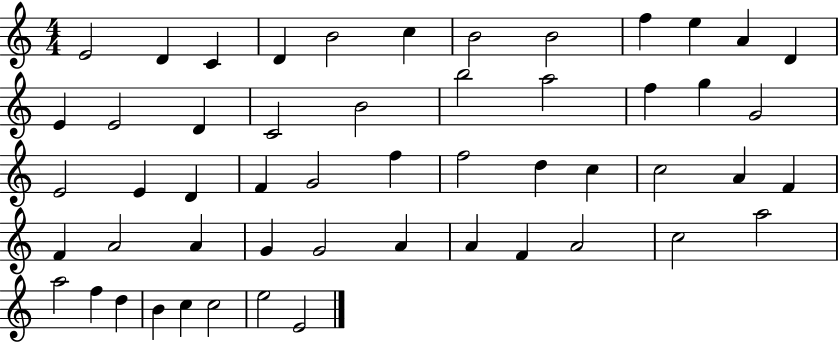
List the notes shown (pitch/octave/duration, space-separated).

E4/h D4/q C4/q D4/q B4/h C5/q B4/h B4/h F5/q E5/q A4/q D4/q E4/q E4/h D4/q C4/h B4/h B5/h A5/h F5/q G5/q G4/h E4/h E4/q D4/q F4/q G4/h F5/q F5/h D5/q C5/q C5/h A4/q F4/q F4/q A4/h A4/q G4/q G4/h A4/q A4/q F4/q A4/h C5/h A5/h A5/h F5/q D5/q B4/q C5/q C5/h E5/h E4/h